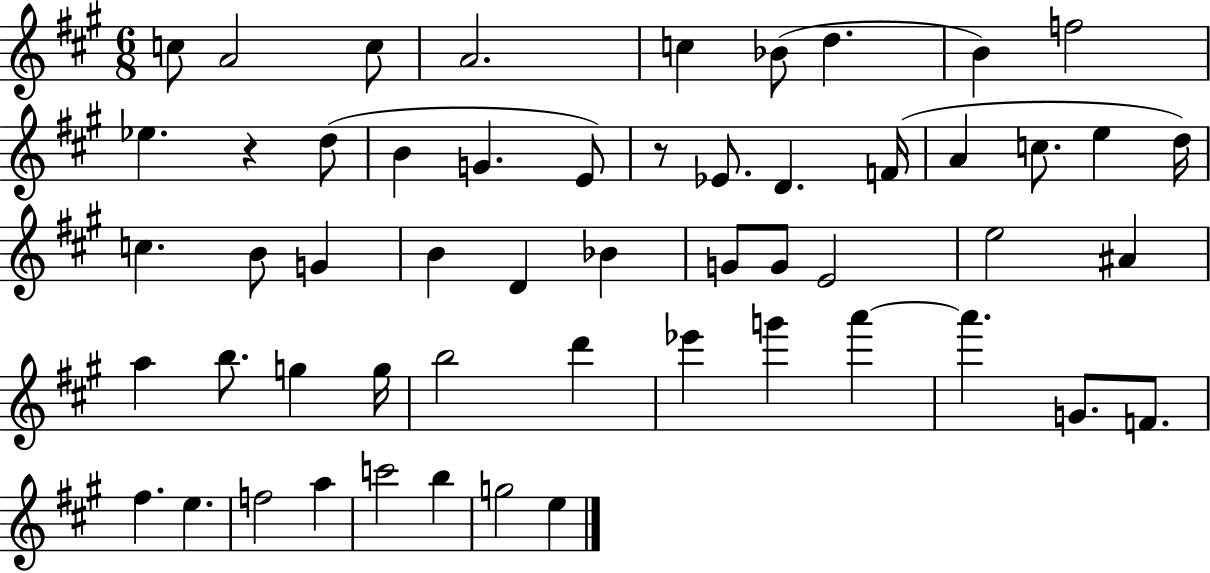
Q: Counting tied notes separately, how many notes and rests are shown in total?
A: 54